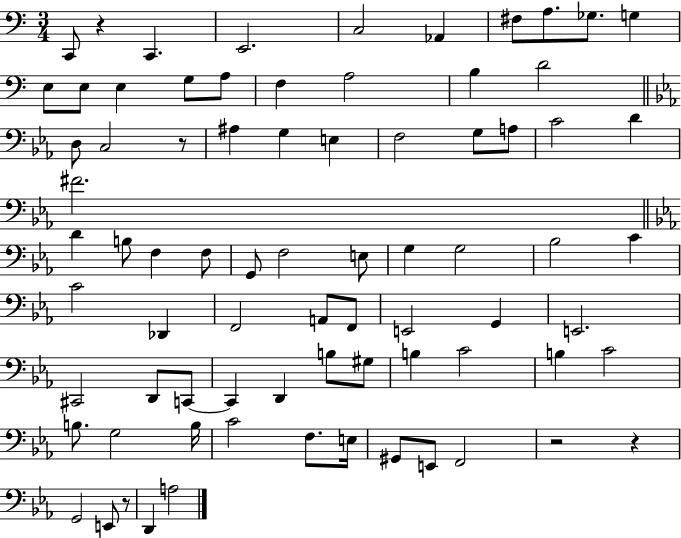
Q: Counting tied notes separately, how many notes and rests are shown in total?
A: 77